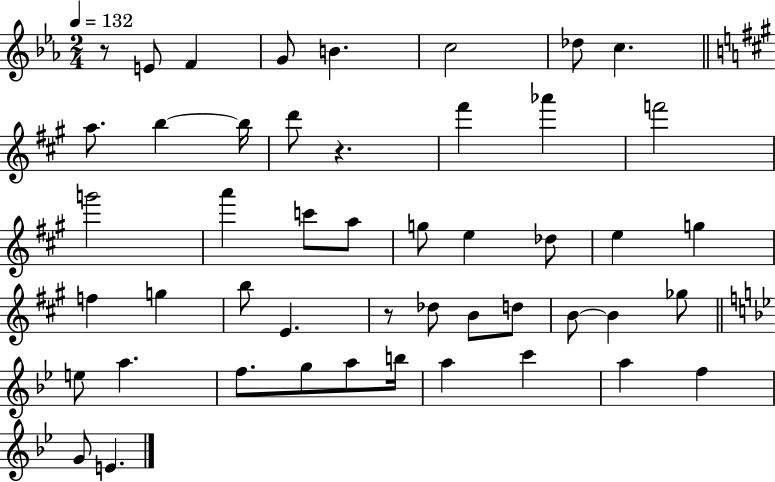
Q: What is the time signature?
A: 2/4